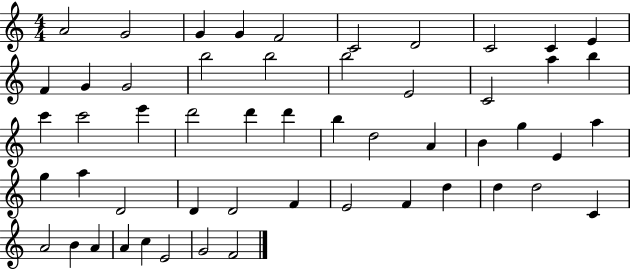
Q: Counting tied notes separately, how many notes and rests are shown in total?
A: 53